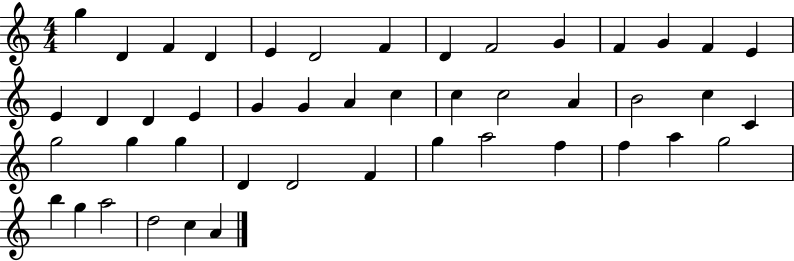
X:1
T:
M:4/4
L:1/8
K:C
g2 D2 F2 D2 | E2 D4 F2 | D2 F4 G2 | F2 G2 F2 E2 |
E2 D2 D2 E2 | G2 G2 A2 c2 | c2 c4 A2 | B4 c2 C2 |
g4 g2 g2 | D2 D4 F2 | g2 a4 f2 | f2 a2 g4 |
b2 g2 a4 | d4 c2 A2 |]